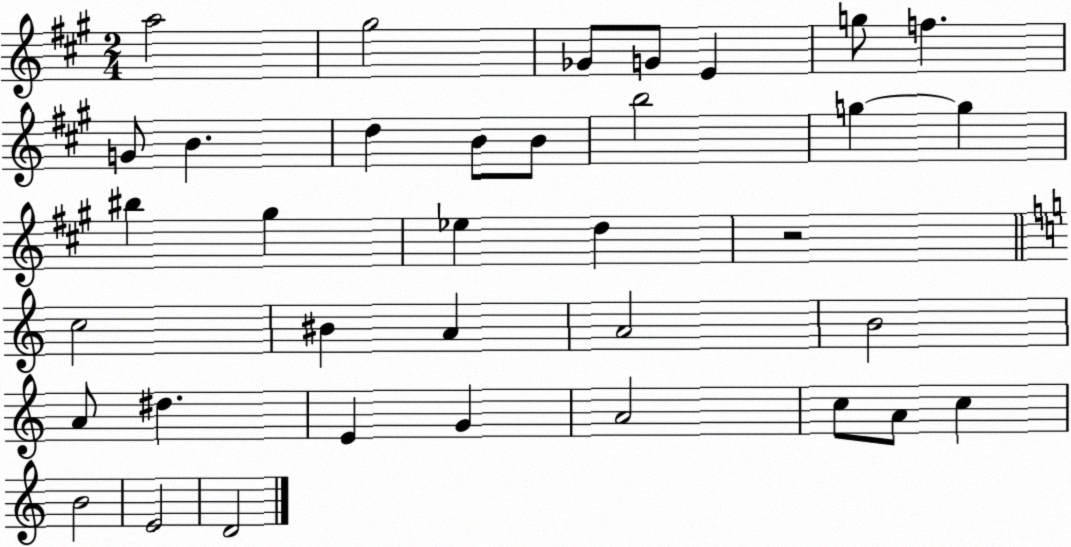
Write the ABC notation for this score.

X:1
T:
M:2/4
L:1/8
K:A
a4 | g4 | _G =G E2 | =g =f3 |
=G B3 | d2 B B | b4 | =g2- =g2 |
^b2 g2 | _e2 d2 | z4 ||
K:C
c4 | ^B2 A2 | A4 | B4 |
A ^d3 | E2 G2 | A4 | c A c2 |
B4 | E4 | D4 |]